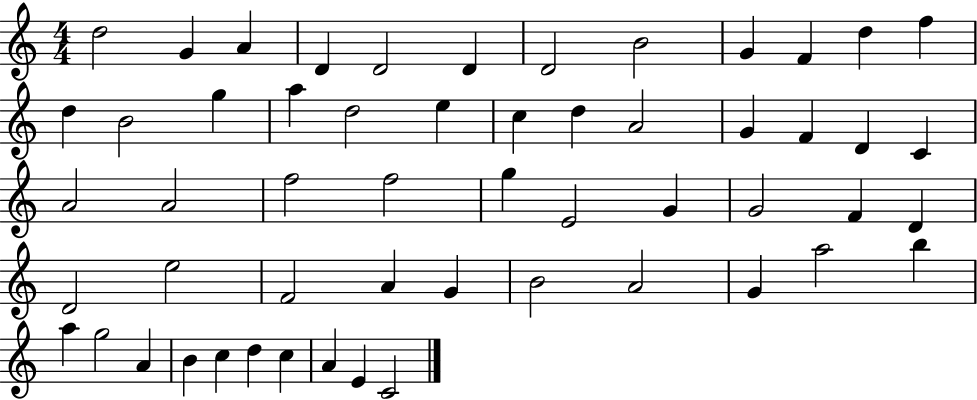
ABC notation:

X:1
T:
M:4/4
L:1/8
K:C
d4 G2 A2 | D2 D4 D2 | D4 B4 | G2 F2 d2 f2 |
d2 B4 g2 | a2 d4 e2 | c2 d2 A4 | G2 F2 D2 C2 |
A4 A4 | f4 f4 | g2 E4 G2 | G4 F2 D2 |
D4 e4 | F4 A2 G2 | B4 A4 | G2 a4 b2 |
a2 g4 A2 | B2 c2 d2 c2 | A2 E2 C4 |]